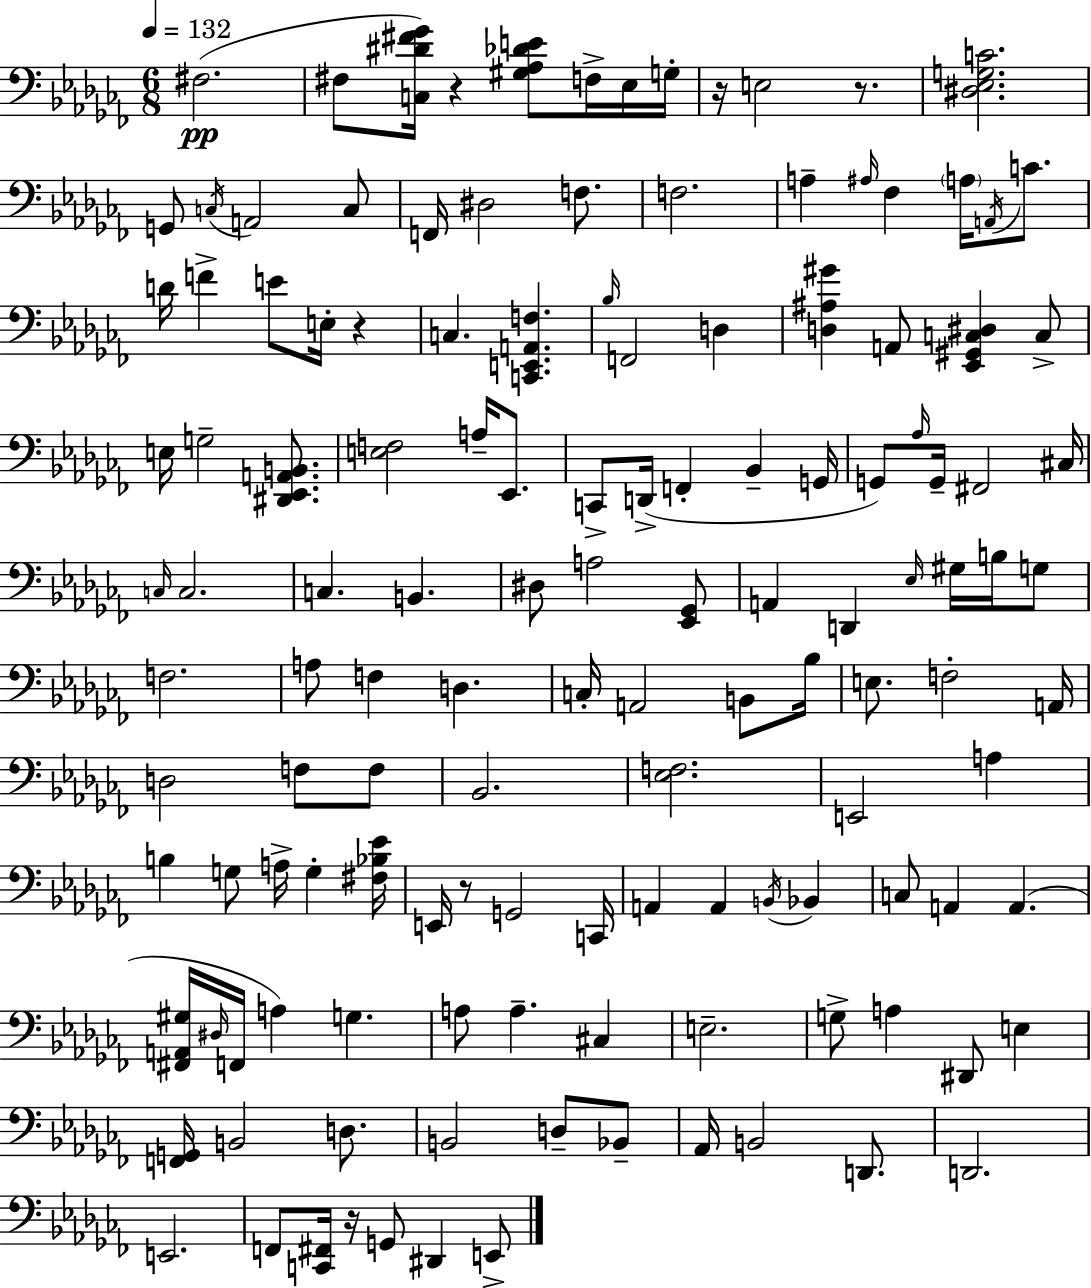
X:1
T:
M:6/8
L:1/8
Q:1/4=132
K:Abm clef=bass
(!pp!^F,6 | ^F, [=C,^D^FG]/2) z2 [^G,A,_D=E] !accent!=F,/2 _E,/2 .=G,/2 | z/2 =E,4 z3/2 | [^D,E,=G,=C]6 |
=G,, {/=C,/2} =A,,4 =C, | =F,,/2 ^D,4 =F,3/2 | =F,6 | !tenuto!=A,2 {^A,/2} F,2 =A,/2 {/=A,,/2} =C3/2 |
=D/2 !accent!=F2 =E .=E,/2 z2 | =C,3 [=C,,=E,,=A,,=F,]3 | {B,/2} =F,,4 =D,2 | [=D,^A,^G]2 =A,, [E,,^G,,=C,^D,]2 !accent!=C, |
=E,/2 !tenuto!=G,4 [^D,,_E,,=A,,=B,,]3/2 | [=E,=F,]4 !tenuto!=A,/2 _E,,3/2 | !accent!=C,, (!accent!=D,,/2 .=F,,2 !tenuto!B,,2 =G,,/2 | =G,,) {A,/2} !tenuto!=G,,/2 ^F,,4 ^C,/2 |
{=C,/2} =C,6 | =C,3 =B,,3 | ^D, =A,4 [E,,G,,] | =A,,2 =D,,2 {E,/2} ^G,/2 =B,/2 =G, |
=F,6 | =A, =F,2 =D,3 | .=C,/2 =A,,4 =B,, _B,/2 | =E,3/2 .=F,4 =A,,/2 |
=D,4 =F, =F, | B,,6 | [E,=F,]6 | =E,,4 =A,2 |
=B,2 =G, !accent!=A,/2 .=G,2 [^F,_B,E]/2 | =E,,/2 z =G,,4 =C,,/2 | =A,,2 =A,,2 {/=B,,/2} _B,,2 | =C, =A,,2 (=A,,3 |
[^F,,=A,,^G,]/2 {^D,/2} =F,,/2 =A,2) =G,3 | =A, !tenuto!=A,3 ^C,2 | !tenuto!=E,6 | !accent!=G, =A,2 ^D,, =E,2 |
[=F,,=G,,]/2 =B,,4 =D,3/2 | =B,,4 !tenuto!=D, !tenuto!_B,, | A,,/2 =B,,4 =D,,3/2 | =D,,6 |
=E,,6 | =F,, [=C,,^F,,]/2 z/2 =G,, ^D,,2 !accent!=E,, |]